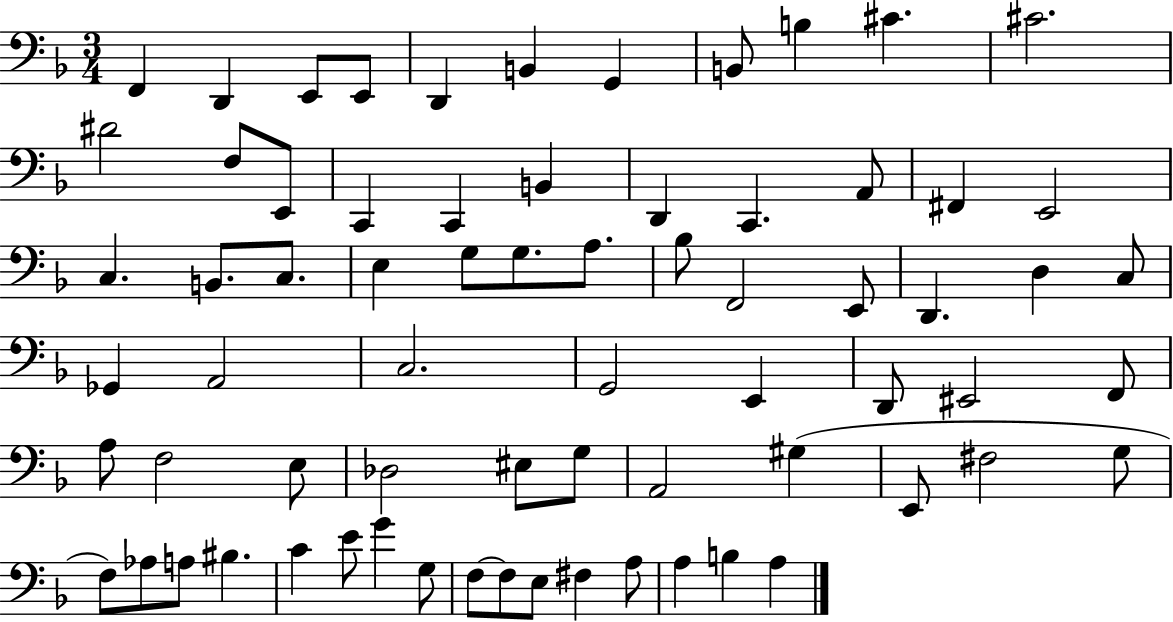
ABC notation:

X:1
T:
M:3/4
L:1/8
K:F clef=bass
F,,2 D,,2 E,, E,, | D,,2 =B,,2 G,,2 | =B,, =B,2 ^C3 | ^C6 |
^D4 F, E,, | C,,2 C,,2 =B,,2 | D,,2 C,,3 A,, | ^F,,2 E,,4 |
C,3 =B,,3/2 C,3/2 | E,2 G, G,3/2 A,3/2 | B, F,,4 E,, | D,,3 D,2 C, |
_G,,2 A,,4 | C,6 | G,,4 E,,2 | D,, ^E,,4 F,, |
A, F,4 E, | _D,4 ^E, G, | A,,4 (^G,2 | E,, ^F,4 G, |
F,) _A, =A, ^B,3 | C2 E G2 G, | F,- F, E, ^F,2 A, | A,2 =B,2 A,2 |]